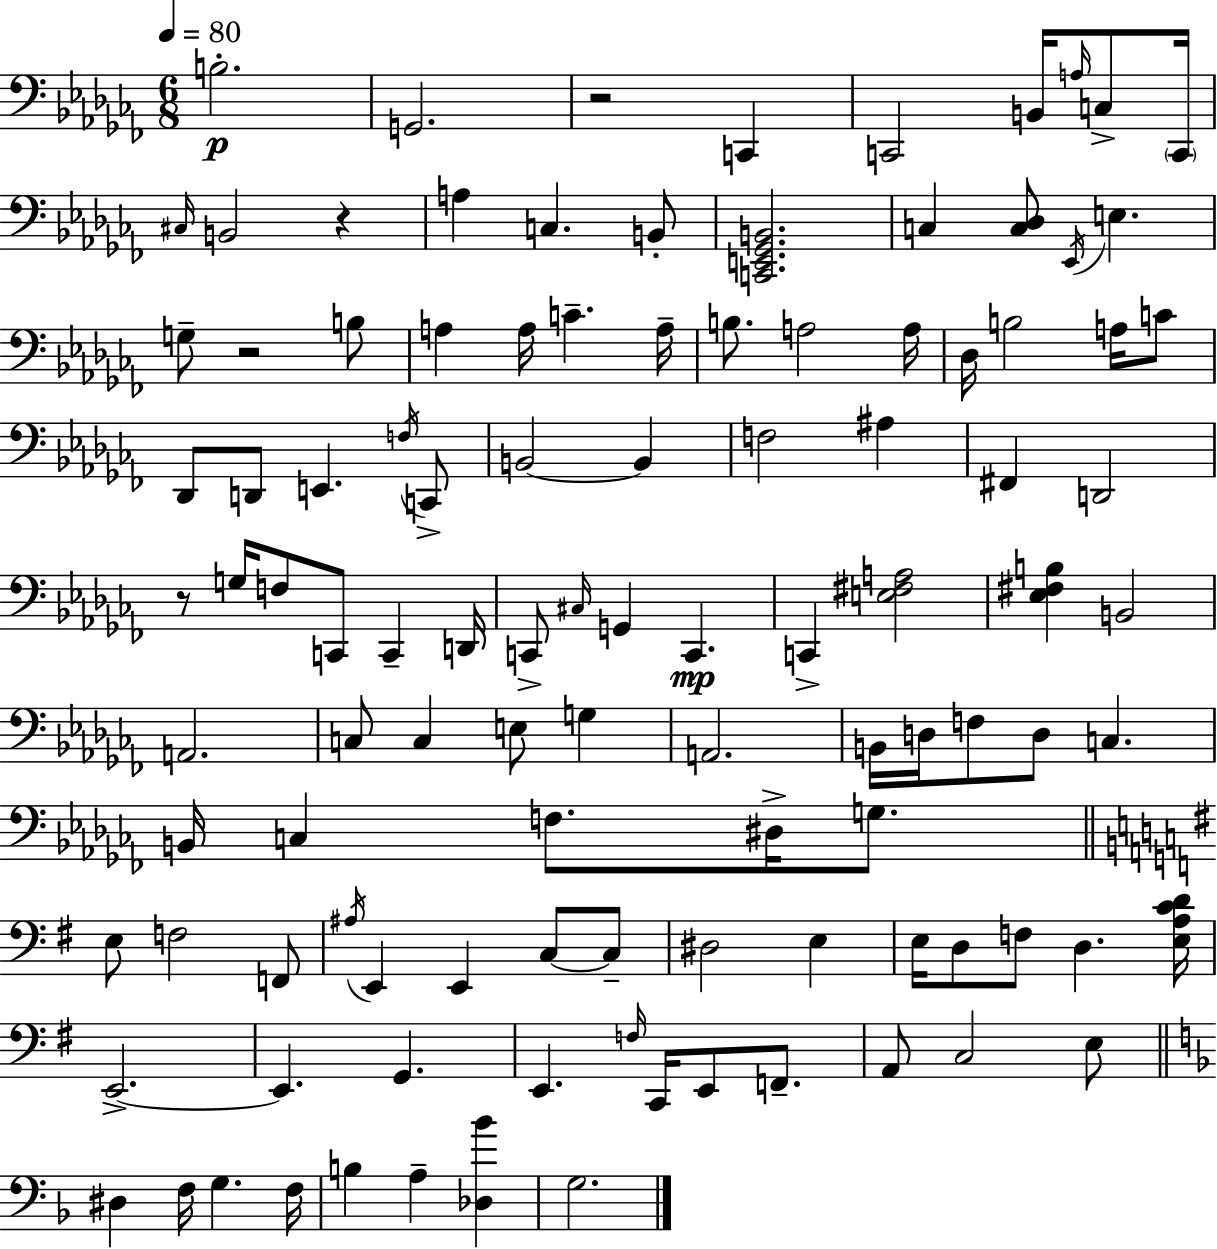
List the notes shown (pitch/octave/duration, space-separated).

B3/h. G2/h. R/h C2/q C2/h B2/s {A3/s} C3/e C2/s {C#3/s} B2/h R/q A3/q C3/q. B2/e [C2,E2,Gb2,B2]/h. C3/q [C3,Db3]/e {Eb2/s} E3/q. G3/e R/h B3/e A3/q A3/s C4/q. A3/s B3/e. A3/h A3/s Db3/s B3/h A3/s C4/e Db2/e D2/e E2/q. {F3/s} C2/e B2/h B2/q F3/h A#3/q F#2/q D2/h R/e G3/s F3/e C2/e C2/q D2/s C2/e {C#3/s} G2/q C2/q. C2/q [E3,F#3,A3]/h [Eb3,F#3,B3]/q B2/h A2/h. C3/e C3/q E3/e G3/q A2/h. B2/s D3/s F3/e D3/e C3/q. B2/s C3/q F3/e. D#3/s G3/e. E3/e F3/h F2/e {A#3/s} E2/q E2/q C3/e C3/e D#3/h E3/q E3/s D3/e F3/e D3/q. [E3,A3,C4,D4]/s E2/h. E2/q. G2/q. E2/q. {F3/s} C2/s E2/e F2/e. A2/e C3/h E3/e D#3/q F3/s G3/q. F3/s B3/q A3/q [Db3,Bb4]/q G3/h.